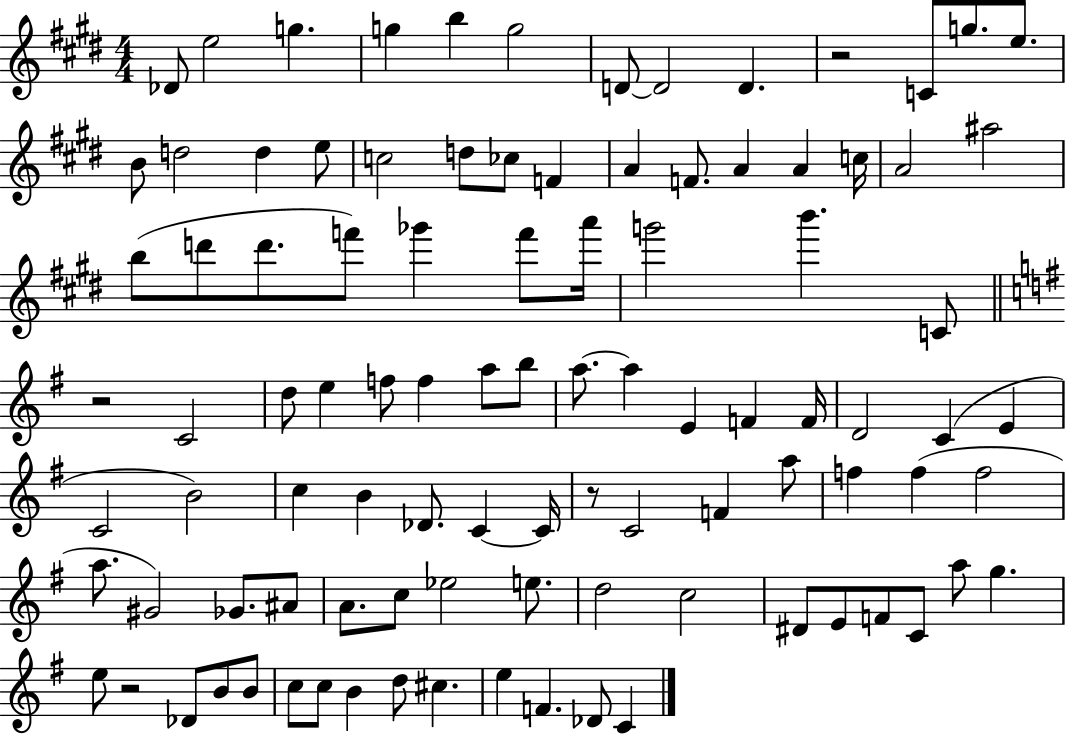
Db4/e E5/h G5/q. G5/q B5/q G5/h D4/e D4/h D4/q. R/h C4/e G5/e. E5/e. B4/e D5/h D5/q E5/e C5/h D5/e Cb5/e F4/q A4/q F4/e. A4/q A4/q C5/s A4/h A#5/h B5/e D6/e D6/e. F6/e Gb6/q F6/e A6/s G6/h B6/q. C4/e R/h C4/h D5/e E5/q F5/e F5/q A5/e B5/e A5/e. A5/q E4/q F4/q F4/s D4/h C4/q E4/q C4/h B4/h C5/q B4/q Db4/e. C4/q C4/s R/e C4/h F4/q A5/e F5/q F5/q F5/h A5/e. G#4/h Gb4/e. A#4/e A4/e. C5/e Eb5/h E5/e. D5/h C5/h D#4/e E4/e F4/e C4/e A5/e G5/q. E5/e R/h Db4/e B4/e B4/e C5/e C5/e B4/q D5/e C#5/q. E5/q F4/q. Db4/e C4/q